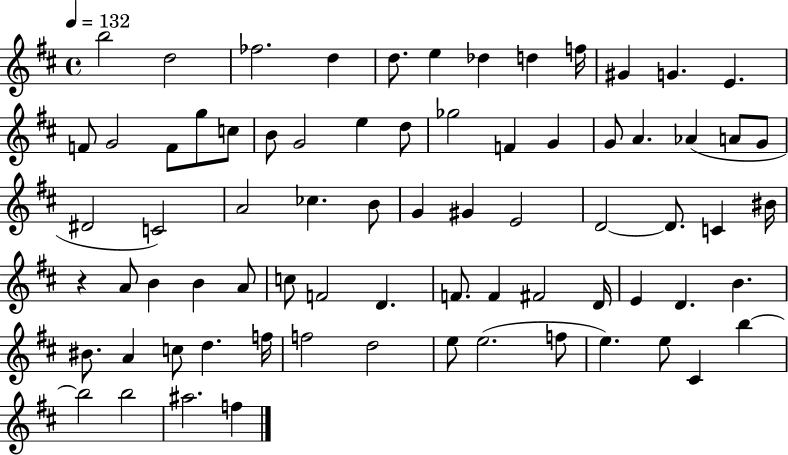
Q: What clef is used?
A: treble